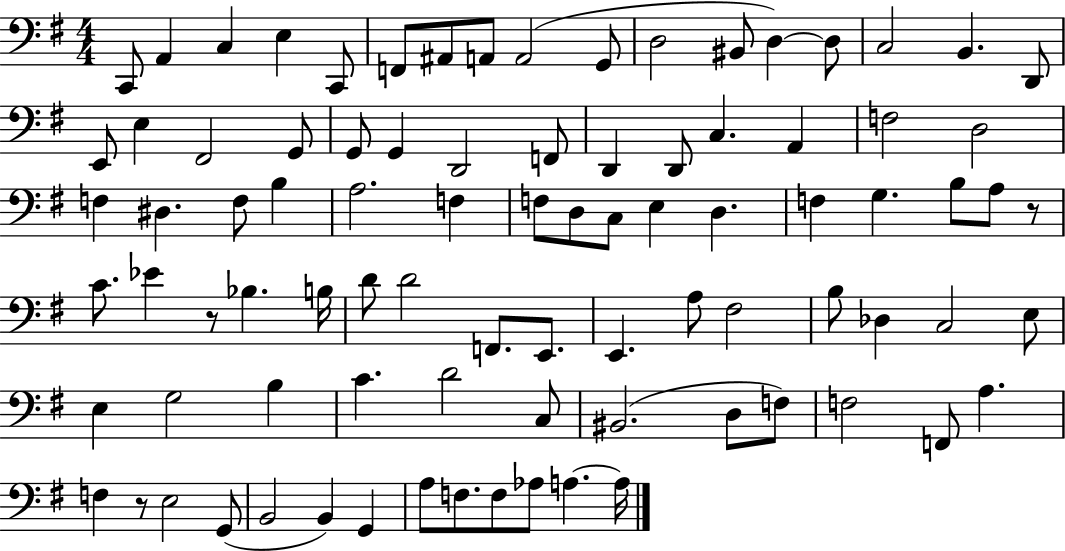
{
  \clef bass
  \numericTimeSignature
  \time 4/4
  \key g \major
  c,8 a,4 c4 e4 c,8 | f,8 ais,8 a,8 a,2( g,8 | d2 bis,8 d4~) d8 | c2 b,4. d,8 | \break e,8 e4 fis,2 g,8 | g,8 g,4 d,2 f,8 | d,4 d,8 c4. a,4 | f2 d2 | \break f4 dis4. f8 b4 | a2. f4 | f8 d8 c8 e4 d4. | f4 g4. b8 a8 r8 | \break c'8. ees'4 r8 bes4. b16 | d'8 d'2 f,8. e,8. | e,4. a8 fis2 | b8 des4 c2 e8 | \break e4 g2 b4 | c'4. d'2 c8 | bis,2.( d8 f8) | f2 f,8 a4. | \break f4 r8 e2 g,8( | b,2 b,4) g,4 | a8 f8. f8 aes8 a4.~ a16 | \bar "|."
}